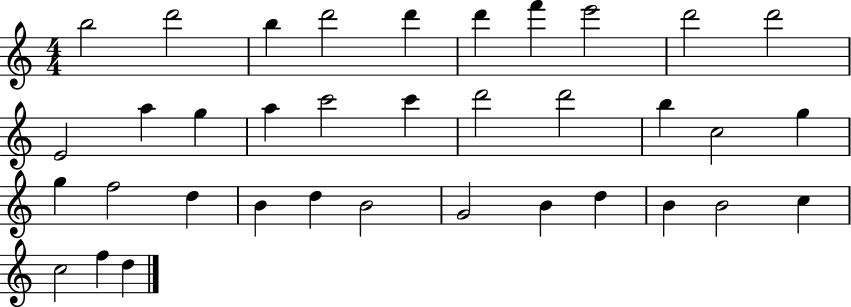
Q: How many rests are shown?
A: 0